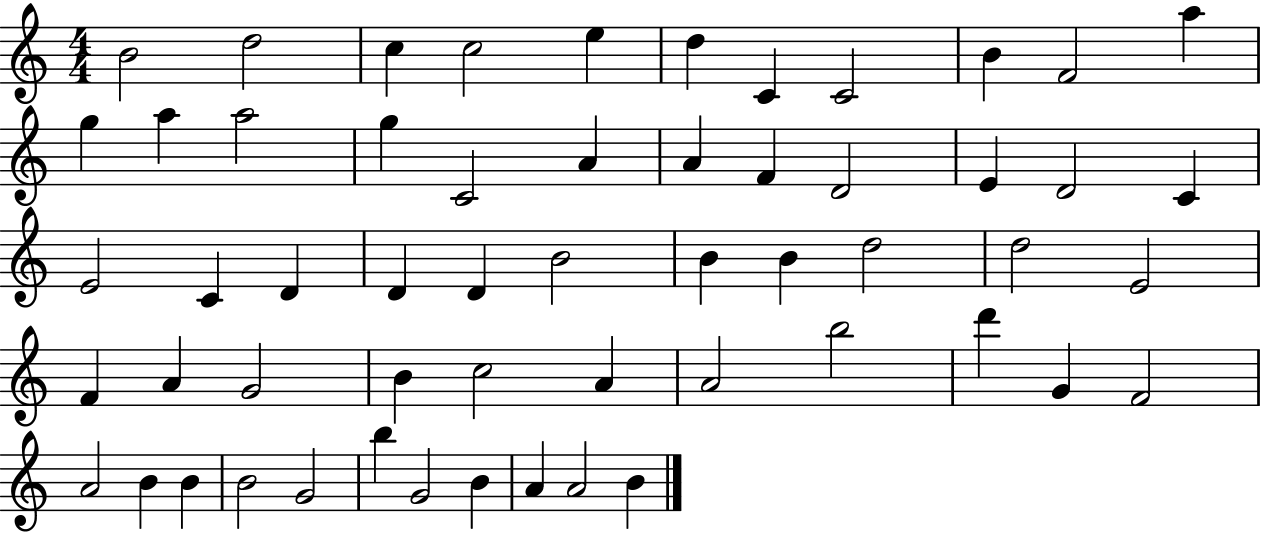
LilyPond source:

{
  \clef treble
  \numericTimeSignature
  \time 4/4
  \key c \major
  b'2 d''2 | c''4 c''2 e''4 | d''4 c'4 c'2 | b'4 f'2 a''4 | \break g''4 a''4 a''2 | g''4 c'2 a'4 | a'4 f'4 d'2 | e'4 d'2 c'4 | \break e'2 c'4 d'4 | d'4 d'4 b'2 | b'4 b'4 d''2 | d''2 e'2 | \break f'4 a'4 g'2 | b'4 c''2 a'4 | a'2 b''2 | d'''4 g'4 f'2 | \break a'2 b'4 b'4 | b'2 g'2 | b''4 g'2 b'4 | a'4 a'2 b'4 | \break \bar "|."
}